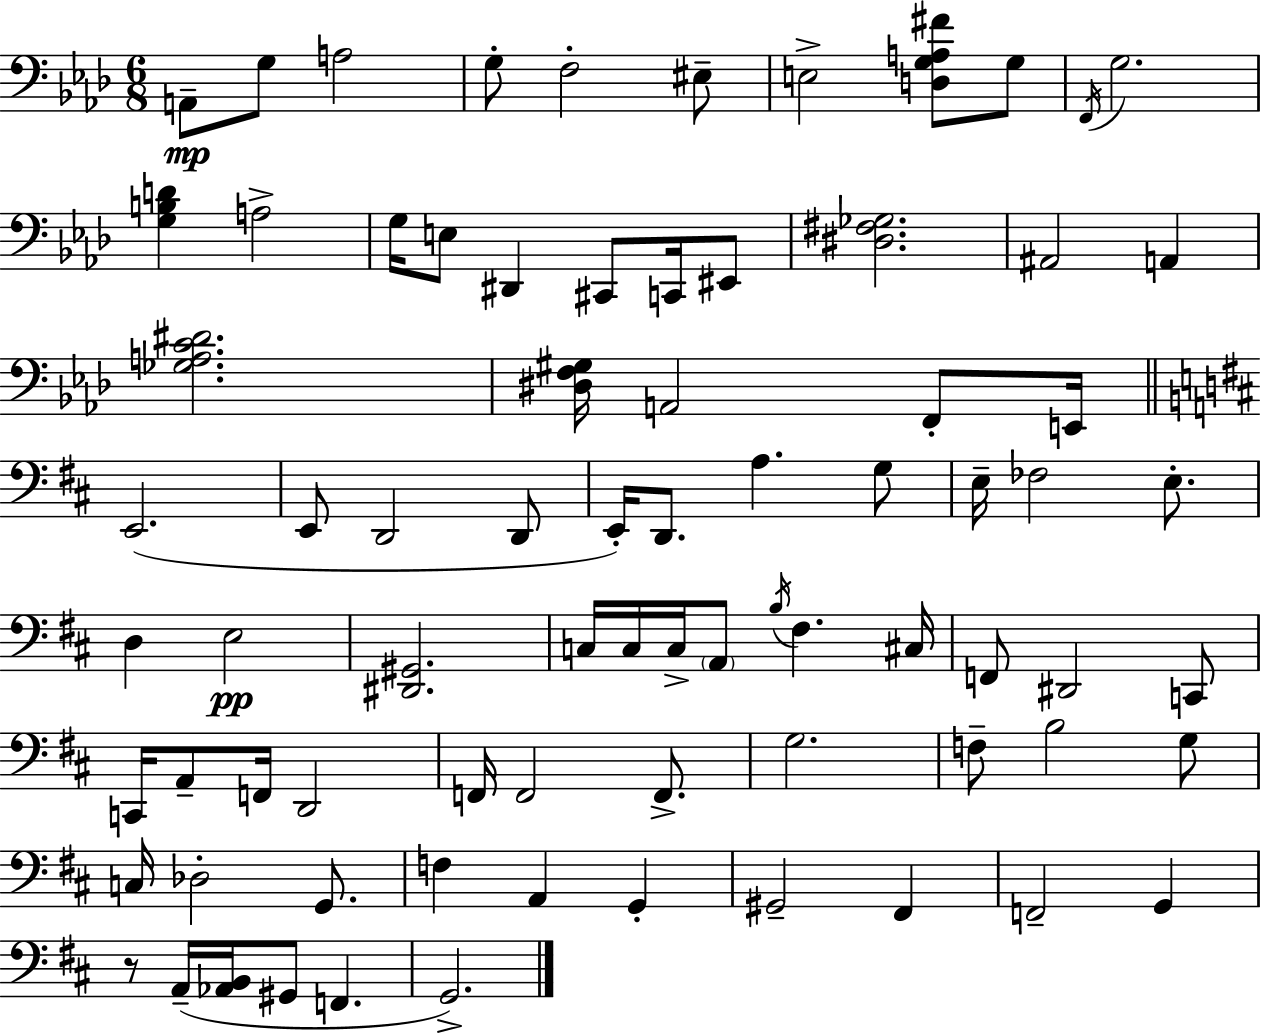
A2/e G3/e A3/h G3/e F3/h E#3/e E3/h [D3,G3,A3,F#4]/e G3/e {F2/s} G3/h. [G3,B3,D4]/q A3/h G3/s E3/e D#2/q C#2/e C2/s E#2/e [D#3,F#3,Gb3]/h. A#2/h A2/q [Gb3,A3,C4,D#4]/h. [D#3,F3,G#3]/s A2/h F2/e E2/s E2/h. E2/e D2/h D2/e E2/s D2/e. A3/q. G3/e E3/s Fb3/h E3/e. D3/q E3/h [D#2,G#2]/h. C3/s C3/s C3/s A2/e {B3/s} F#3/q. C#3/s F2/e D#2/h C2/e C2/s A2/e F2/s D2/h F2/s F2/h F2/e. G3/h. F3/e B3/h G3/e C3/s Db3/h G2/e. F3/q A2/q G2/q G#2/h F#2/q F2/h G2/q R/e A2/s [Ab2,B2]/s G#2/e F2/q. G2/h.